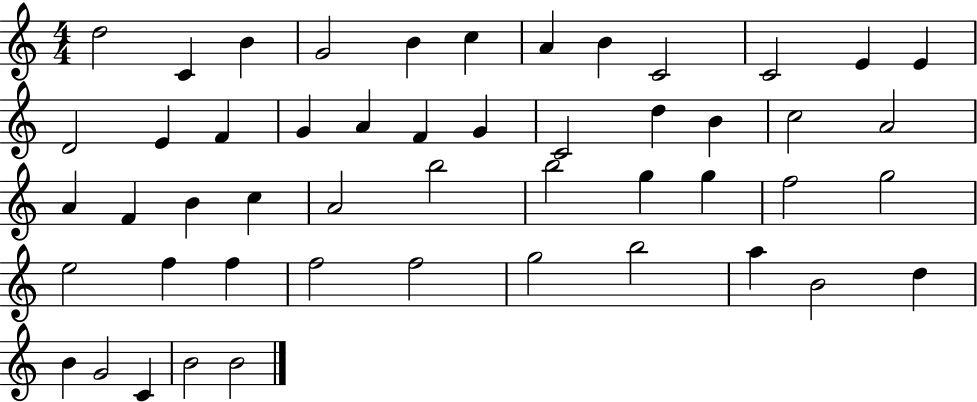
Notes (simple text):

D5/h C4/q B4/q G4/h B4/q C5/q A4/q B4/q C4/h C4/h E4/q E4/q D4/h E4/q F4/q G4/q A4/q F4/q G4/q C4/h D5/q B4/q C5/h A4/h A4/q F4/q B4/q C5/q A4/h B5/h B5/h G5/q G5/q F5/h G5/h E5/h F5/q F5/q F5/h F5/h G5/h B5/h A5/q B4/h D5/q B4/q G4/h C4/q B4/h B4/h